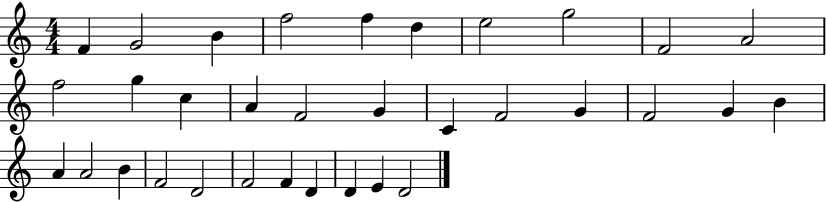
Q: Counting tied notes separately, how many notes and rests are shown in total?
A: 33